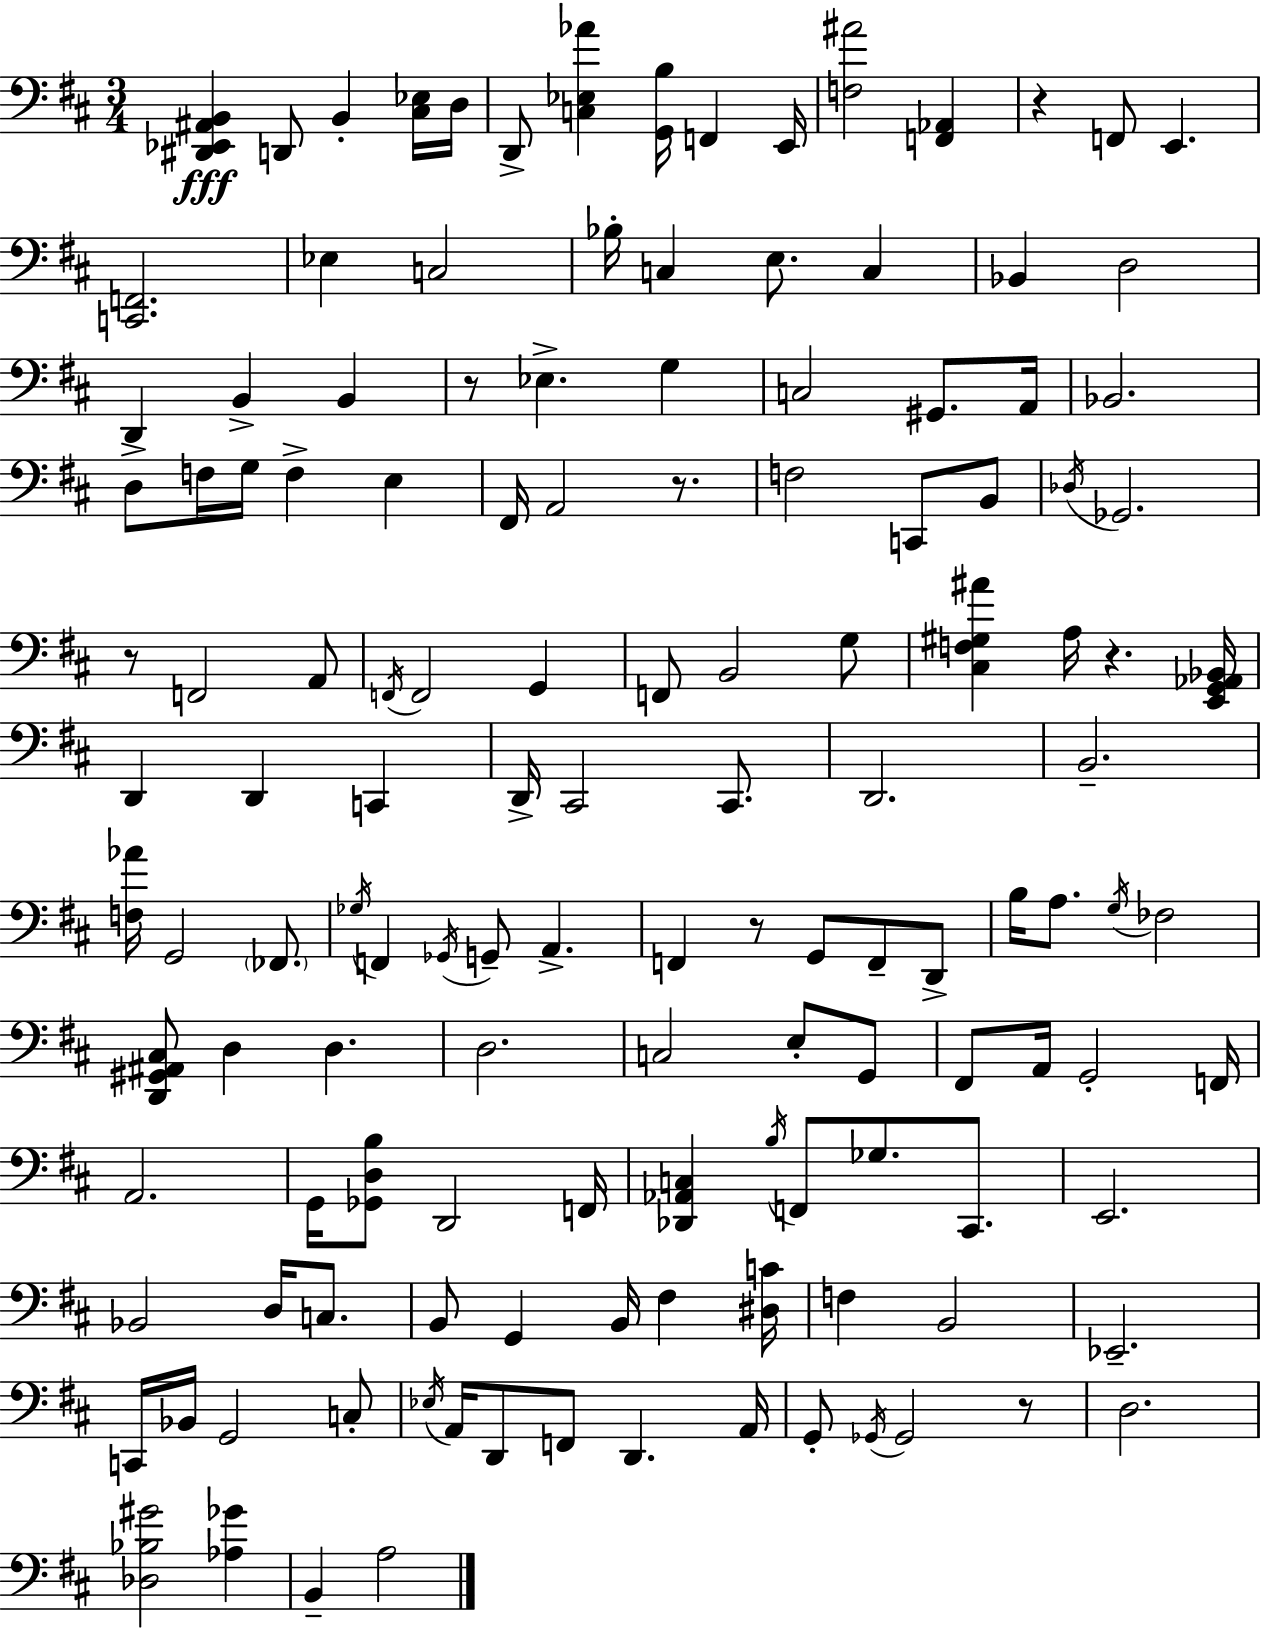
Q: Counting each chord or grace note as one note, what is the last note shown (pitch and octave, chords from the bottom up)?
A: A3